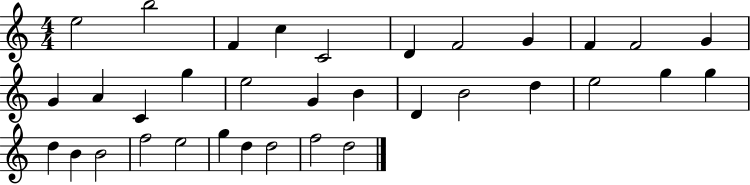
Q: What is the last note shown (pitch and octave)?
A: D5